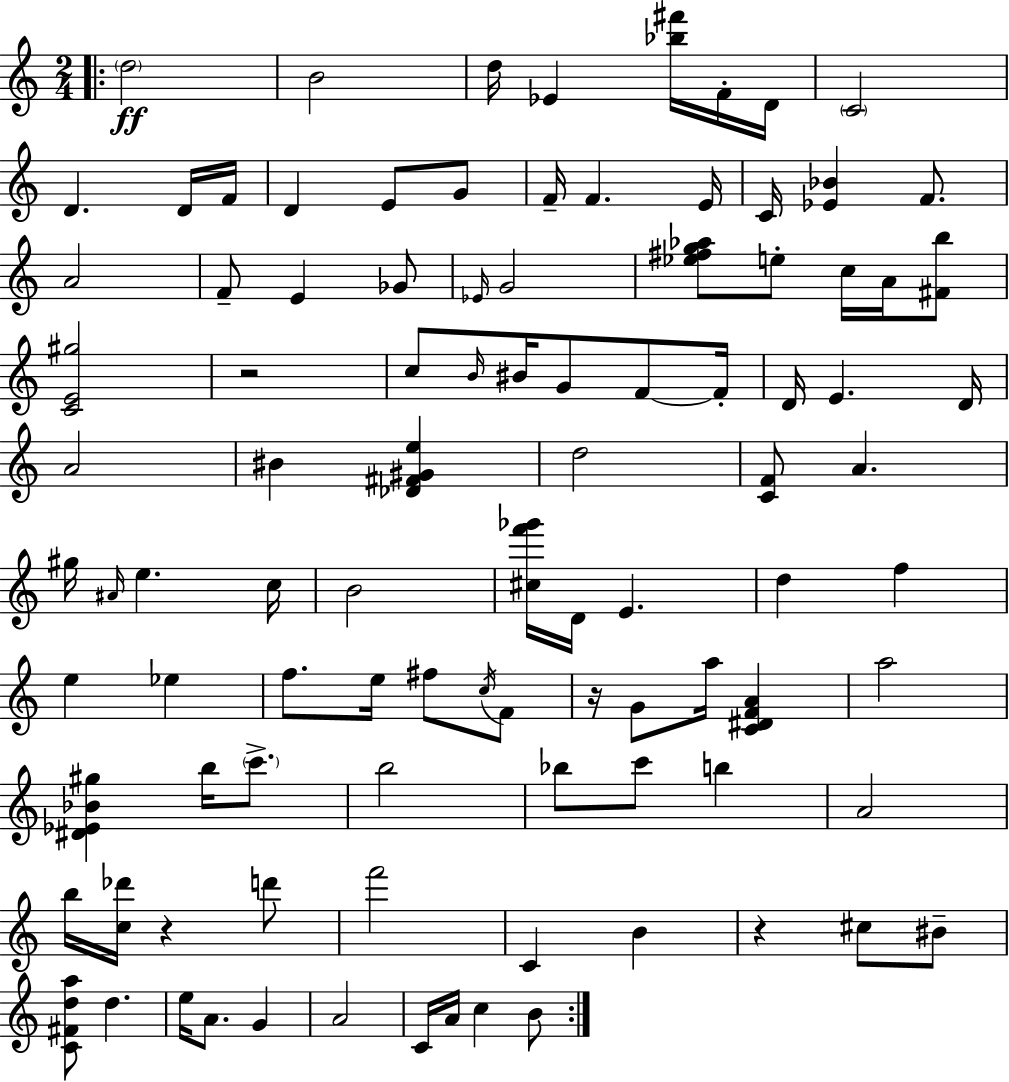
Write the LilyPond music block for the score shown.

{
  \clef treble
  \numericTimeSignature
  \time 2/4
  \key c \major
  \repeat volta 2 { \bar ".|:" \parenthesize d''2\ff | b'2 | d''16 ees'4 <bes'' fis'''>16 f'16-. d'16 | \parenthesize c'2 | \break d'4. d'16 f'16 | d'4 e'8 g'8 | f'16-- f'4. e'16 | c'16 <ees' bes'>4 f'8. | \break a'2 | f'8-- e'4 ges'8 | \grace { ees'16 } g'2 | <ees'' fis'' g'' aes''>8 e''8-. c''16 a'16 <fis' b''>8 | \break <c' e' gis''>2 | r2 | c''8 \grace { b'16 } bis'16 g'8 f'8~ f'16-. | d'16 e'4. d'16 | \break a'2 | bis'4 <des' fis' gis' e''>4 | d''2 | <c' f'>8 a'4. | \break gis''16 \grace { ais'16 } e''4. c''16 | b'2 | <cis'' f''' ges'''>16 d'16 e'4. | d''4 f''4 | \break e''4 ees''4 | f''8. e''16 fis''8 \acciaccatura { c''16 } f'8 | r16 g'8 a''16 <c' dis' f' a'>4 | a''2 | \break <dis' ees' bes' gis''>4 b''16 \parenthesize c'''8.-> | b''2 | bes''8 c'''8 b''4 | a'2 | \break b''16 <c'' des'''>16 r4 d'''8 | f'''2 | c'4 b'4 | r4 cis''8 bis'8-- | \break <c' fis' d'' a''>8 d''4. | e''16 a'8. g'4 | a'2 | c'16 a'16 c''4 b'8 | \break }
}